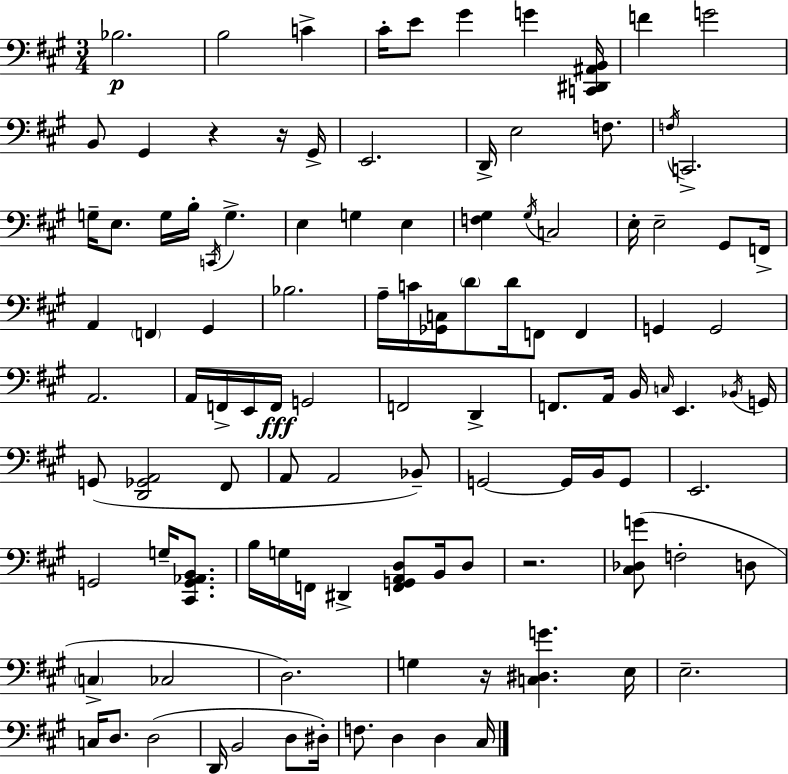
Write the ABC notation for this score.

X:1
T:
M:3/4
L:1/8
K:A clef=bass
!p!_B,6 | B,4 !accent!=C2 | .C/2 E G2 =G2 [=C,,^D,,^A,,B,,]/2 | =F2 =G4 |
B,, G,,2 z2 z/2 !accent!G,,/2 | E,,6 | !accent!D,,/2 E,4 =F,3/2 | {/=F,/2} !accent!=C,,6 |
!tenuto!=G,/2 E,3/2 =G,/2 .B,/2 {/=C,,/2} !accent!=G,3 | E,2 =G,2 E,2 | [=F,G,]2 {/G,/2} =C,4 | .E,/2 !tenuto!E,4 G,, !accent!=F,,/2 |
A,,2 =F,,2 G,,2 | _B,6 | !tenuto!A,/2 =C/2 [_G,,=C,]/2 D D/2 =F,, =F,,2 | =G,,2 =G,,4 |
A,,6 | A,,/2 !accent!=F,,/2 E,,/2 !fff!=F,,/2 =G,,4 | =F,,4 !accent!D,,2 | =F,,3/2 A,,/2 B,,/2 {=C,/2} E,,3 {/_B,,/2} =G,,/2 |
(=G,, [D,,_G,,A,,]4 F,, | A,, A,,4 !tenuto!_B,,) | =G,,4- =G,,/2 B,,/2 =G,, | E,,6 |
=G,,4 !tenuto!=G,/2 [C,,=G,,_A,,B,,]3/2 | B,/2 =G,/2 =F,,/2 !accent!^D,,2 [=F,,=G,,A,,=D,] B,,/2 =D, | z6 | ([C,_D,=G] .=F,4 =D, |
!accent!=C,2 _C,4 | D,6) | =G,2 z/2 [=C,^D,=G]3 E,/2 | !tenuto!E,6 |
=C,/2 D,3/2 (D,4 | D,,/2 B,,4 D, .^D,/2) | =F,3/2 D,2 D,2 C,/2 |]